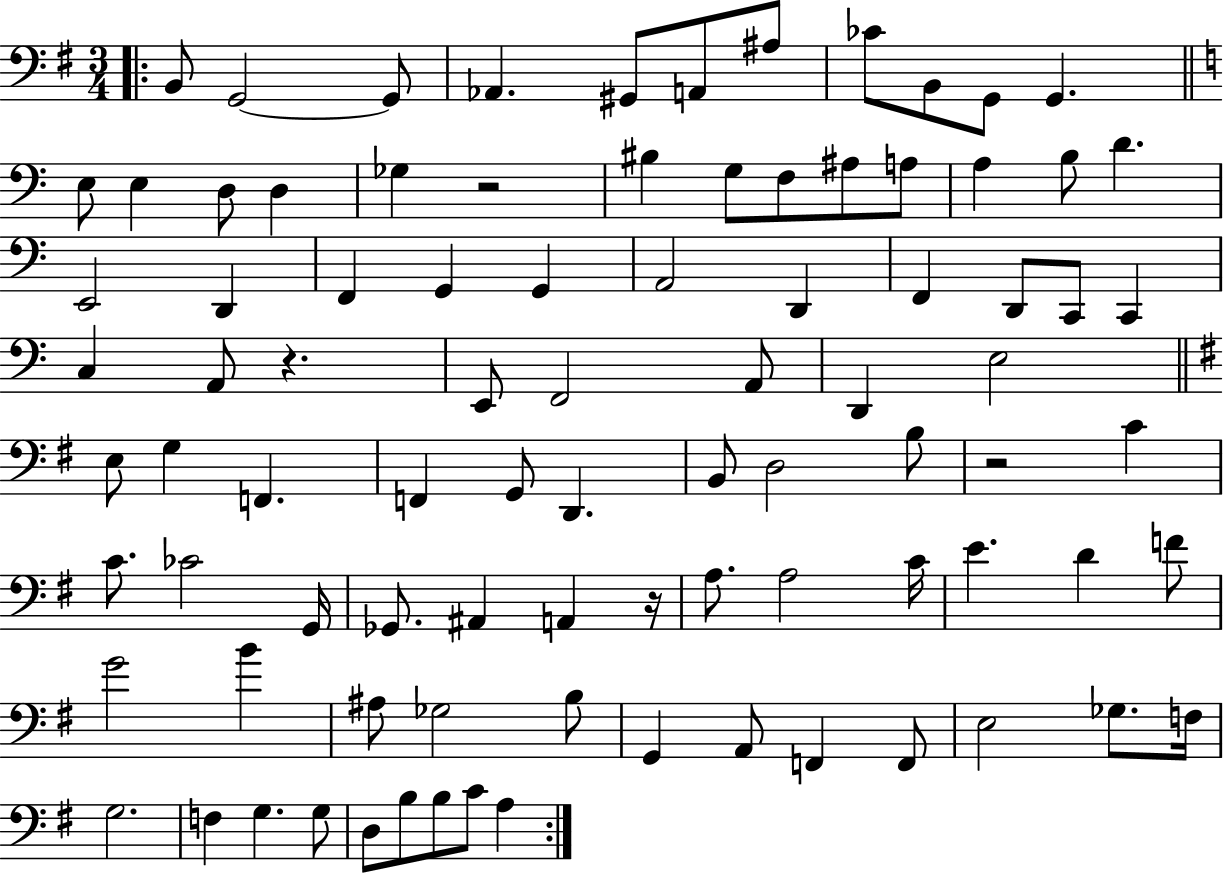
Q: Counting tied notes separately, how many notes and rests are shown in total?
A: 89